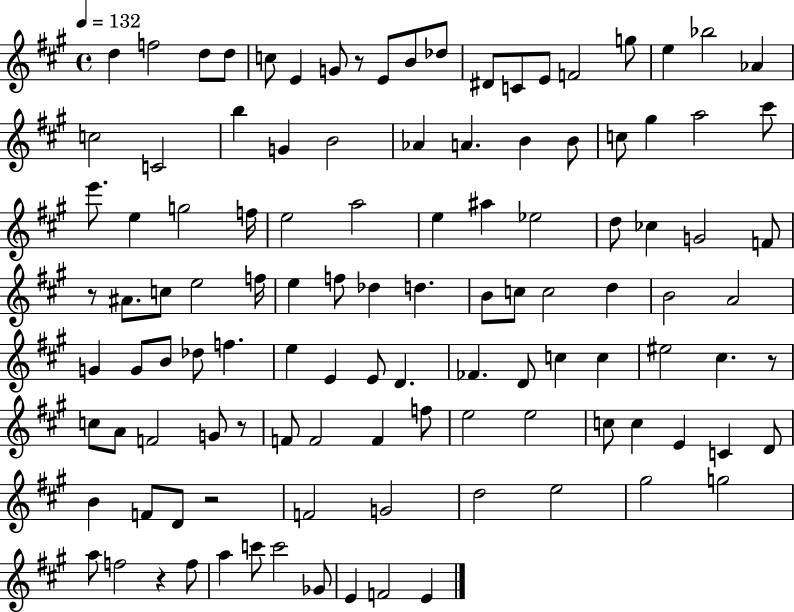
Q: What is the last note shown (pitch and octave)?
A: E4